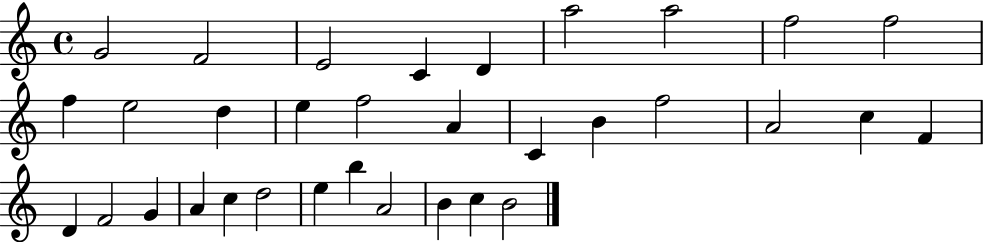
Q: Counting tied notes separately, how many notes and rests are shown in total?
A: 33